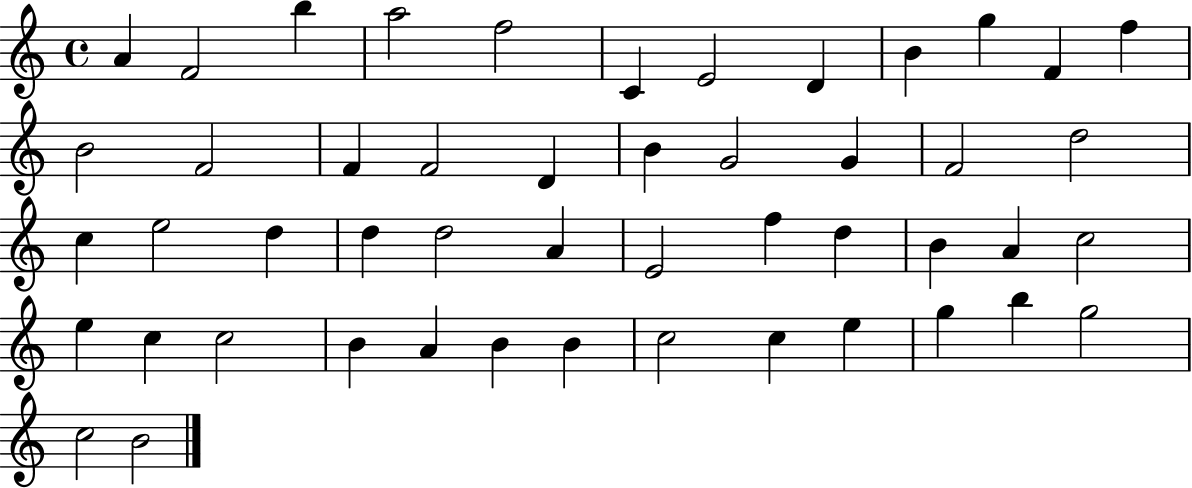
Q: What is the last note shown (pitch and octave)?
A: B4